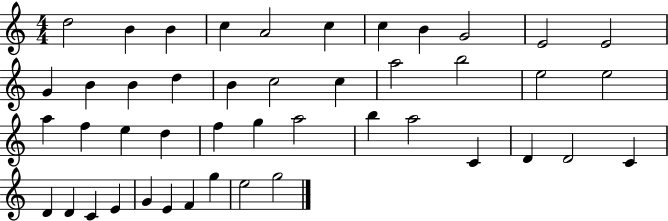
X:1
T:
M:4/4
L:1/8
K:C
d4 B2 B2 | c2 A4 c2 | c2 B2 G4 | E4 E4 |
G2 B2 B2 d2 | B2 c4 c2 | a4 b4 | e4 e4 |
a2 f2 e2 d2 | f2 g2 a4 | b2 a4 C2 | D2 D4 C2 |
D2 D2 C2 E2 | G2 E2 F2 g2 | e4 g4 |]